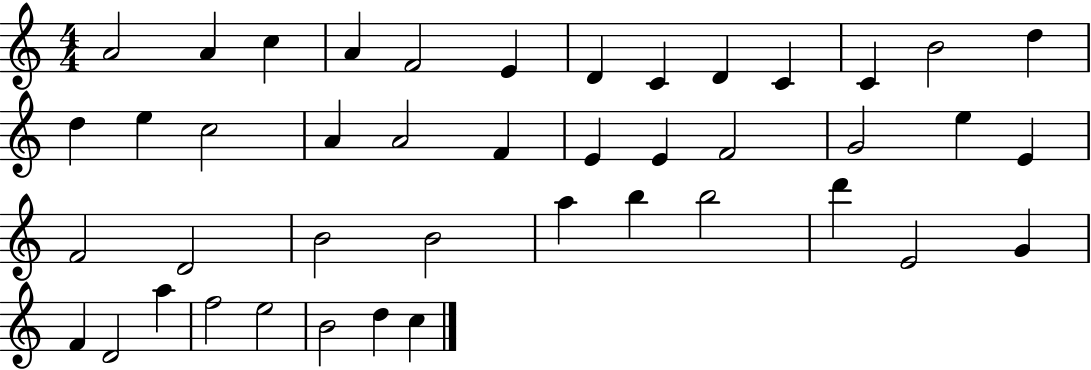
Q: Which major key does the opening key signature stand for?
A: C major